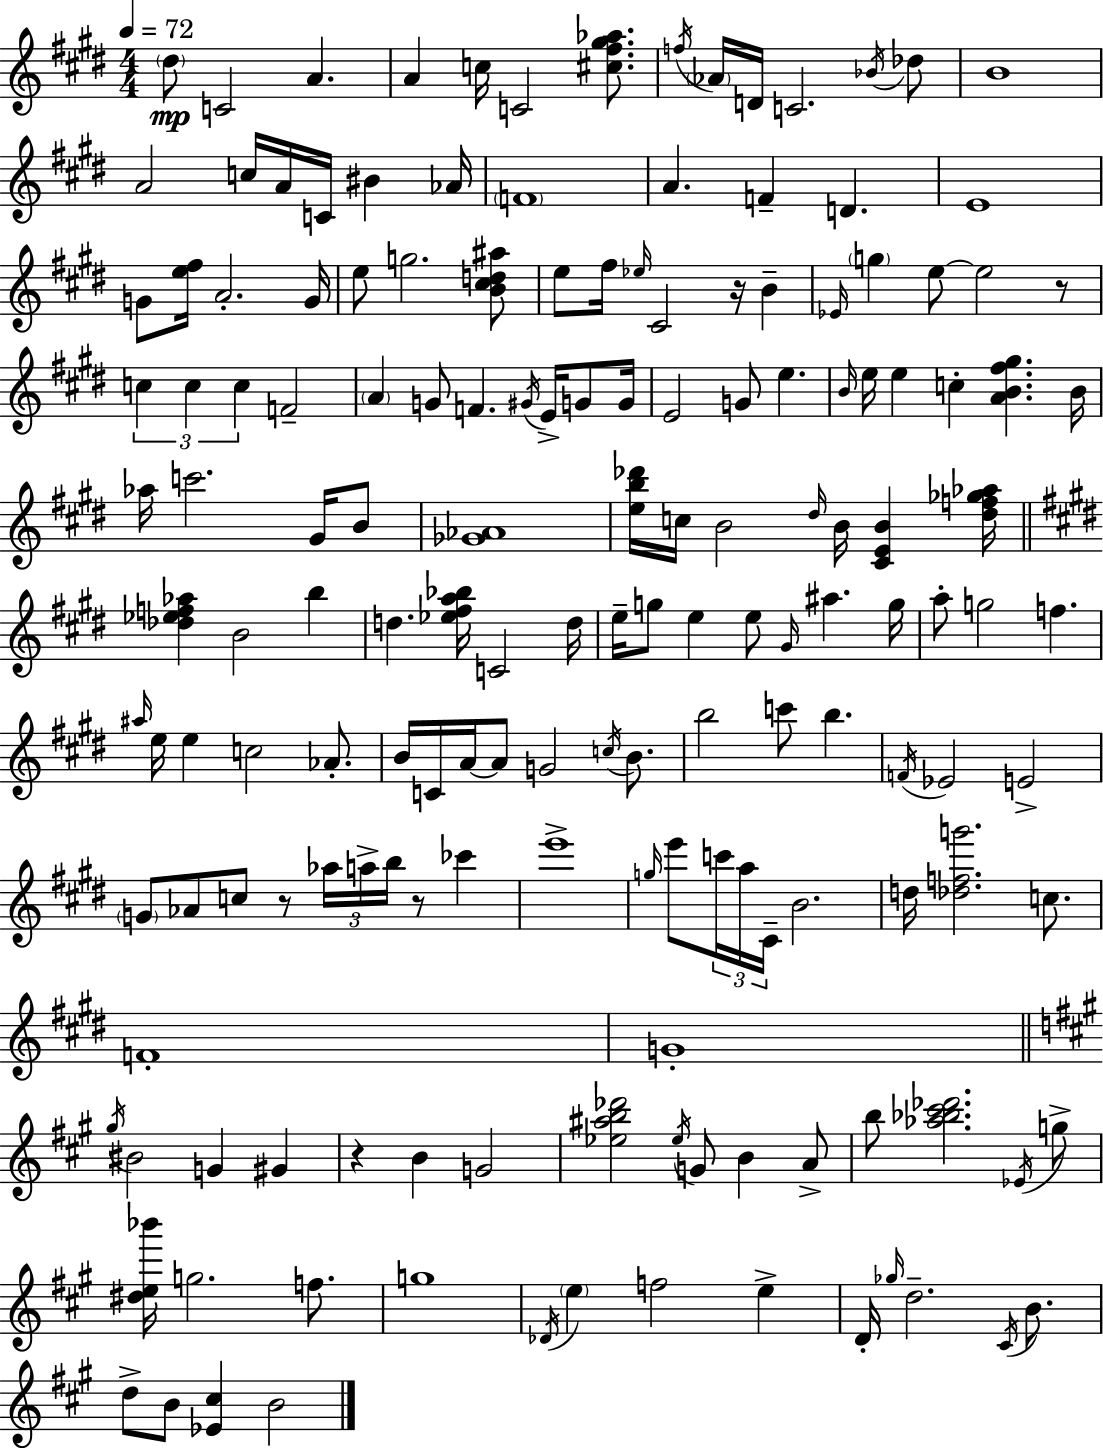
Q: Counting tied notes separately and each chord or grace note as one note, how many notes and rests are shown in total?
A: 164